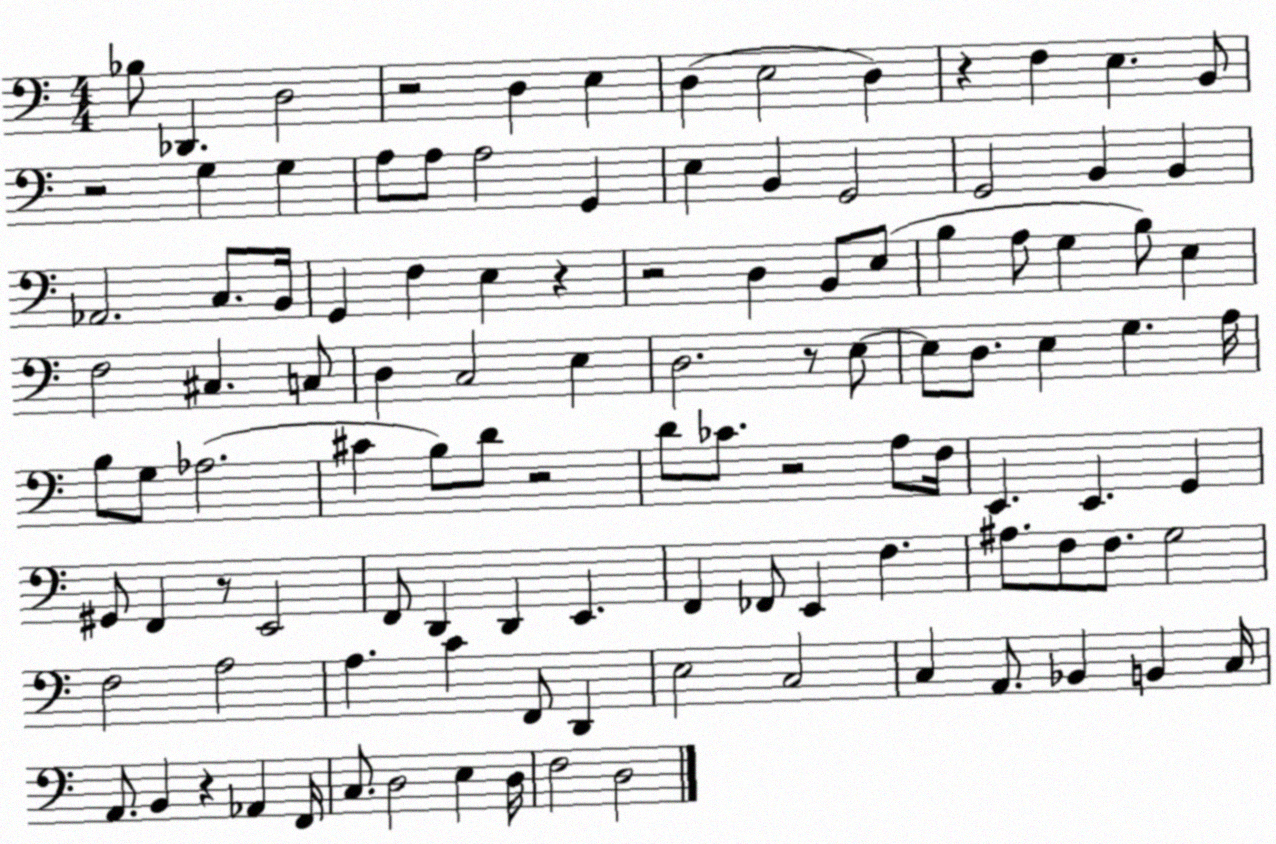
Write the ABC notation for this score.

X:1
T:
M:4/4
L:1/8
K:C clef=bass
_B, _D,,3 =D,4 | z4 D,2 E,2 | (D,2 E,4 D,2) | z2 F,2 E,3 B,, |
z4 G,2 G,2 | A, A, A,4 G,,2 | E,2 B,,2 G,,4 | G,,4 B,,2 B,,2 |
_A,,6 C,3/2 B,,/2 | G,,2 F,2 E,2 z2 | z4 D,2 B,, (E, | B,2 A, G,2 B,) E,2 |
F,4 ^C,3 =C, | D,2 C,4 E,2 | D,6 z E,- | E, D,3/2 E,2 G,3 A,/2 |
B, G, (_A,6 | ^C2 B,) D z4 | D _C3/2 z4 A, F,/2 | E,,3 E,,3 G,,2 |
^G,, F,,2 z E,,4 | F,, D,,2 D,,2 E,,3 | F,,2 _F,, E,,2 =F,3 | ^A,3/2 F, F,3/2 G,4 |
F,4 A,4 | A,3 C2 F,, D,,2 | E,4 C,4 | C,2 A,,3/2 _B,,2 =B,,2 C,/2 |
A,,3/2 B,,2 z2 _A,,2 F,,/2 | C,3/2 D,4 E,2 D,/2 | F,4 D,4 |]